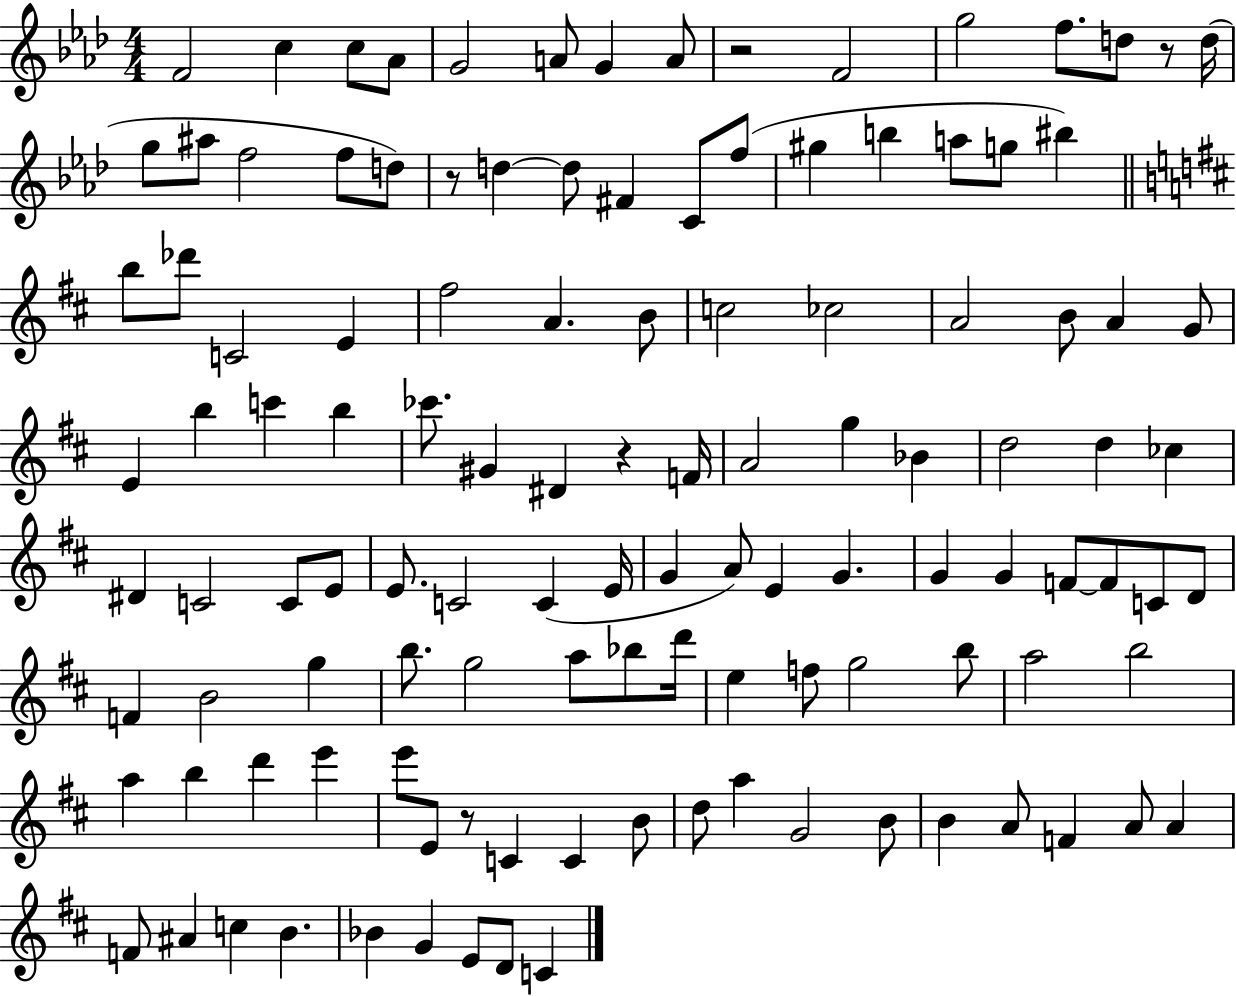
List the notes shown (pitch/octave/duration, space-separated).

F4/h C5/q C5/e Ab4/e G4/h A4/e G4/q A4/e R/h F4/h G5/h F5/e. D5/e R/e D5/s G5/e A#5/e F5/h F5/e D5/e R/e D5/q D5/e F#4/q C4/e F5/e G#5/q B5/q A5/e G5/e B#5/q B5/e Db6/e C4/h E4/q F#5/h A4/q. B4/e C5/h Cb5/h A4/h B4/e A4/q G4/e E4/q B5/q C6/q B5/q Cb6/e. G#4/q D#4/q R/q F4/s A4/h G5/q Bb4/q D5/h D5/q Cb5/q D#4/q C4/h C4/e E4/e E4/e. C4/h C4/q E4/s G4/q A4/e E4/q G4/q. G4/q G4/q F4/e F4/e C4/e D4/e F4/q B4/h G5/q B5/e. G5/h A5/e Bb5/e D6/s E5/q F5/e G5/h B5/e A5/h B5/h A5/q B5/q D6/q E6/q E6/e E4/e R/e C4/q C4/q B4/e D5/e A5/q G4/h B4/e B4/q A4/e F4/q A4/e A4/q F4/e A#4/q C5/q B4/q. Bb4/q G4/q E4/e D4/e C4/q